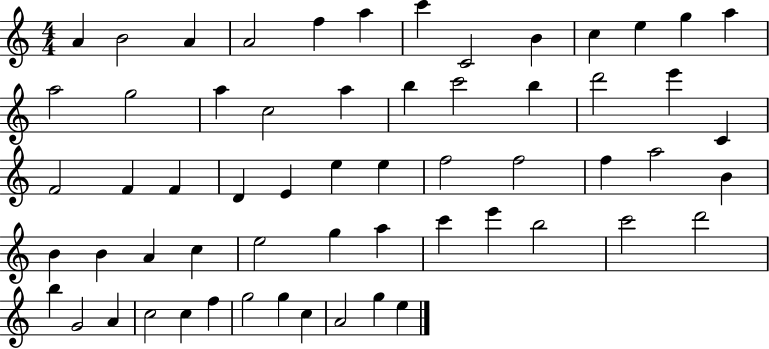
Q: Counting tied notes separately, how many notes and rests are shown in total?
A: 60